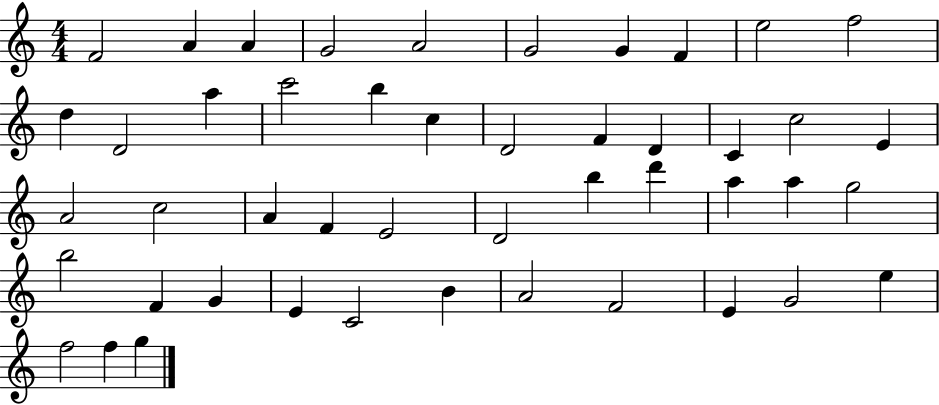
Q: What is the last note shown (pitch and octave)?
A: G5